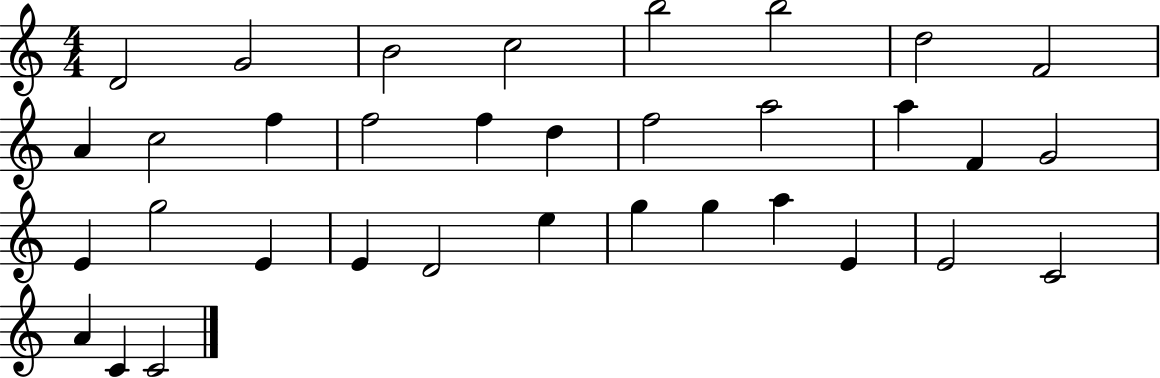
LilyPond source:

{
  \clef treble
  \numericTimeSignature
  \time 4/4
  \key c \major
  d'2 g'2 | b'2 c''2 | b''2 b''2 | d''2 f'2 | \break a'4 c''2 f''4 | f''2 f''4 d''4 | f''2 a''2 | a''4 f'4 g'2 | \break e'4 g''2 e'4 | e'4 d'2 e''4 | g''4 g''4 a''4 e'4 | e'2 c'2 | \break a'4 c'4 c'2 | \bar "|."
}